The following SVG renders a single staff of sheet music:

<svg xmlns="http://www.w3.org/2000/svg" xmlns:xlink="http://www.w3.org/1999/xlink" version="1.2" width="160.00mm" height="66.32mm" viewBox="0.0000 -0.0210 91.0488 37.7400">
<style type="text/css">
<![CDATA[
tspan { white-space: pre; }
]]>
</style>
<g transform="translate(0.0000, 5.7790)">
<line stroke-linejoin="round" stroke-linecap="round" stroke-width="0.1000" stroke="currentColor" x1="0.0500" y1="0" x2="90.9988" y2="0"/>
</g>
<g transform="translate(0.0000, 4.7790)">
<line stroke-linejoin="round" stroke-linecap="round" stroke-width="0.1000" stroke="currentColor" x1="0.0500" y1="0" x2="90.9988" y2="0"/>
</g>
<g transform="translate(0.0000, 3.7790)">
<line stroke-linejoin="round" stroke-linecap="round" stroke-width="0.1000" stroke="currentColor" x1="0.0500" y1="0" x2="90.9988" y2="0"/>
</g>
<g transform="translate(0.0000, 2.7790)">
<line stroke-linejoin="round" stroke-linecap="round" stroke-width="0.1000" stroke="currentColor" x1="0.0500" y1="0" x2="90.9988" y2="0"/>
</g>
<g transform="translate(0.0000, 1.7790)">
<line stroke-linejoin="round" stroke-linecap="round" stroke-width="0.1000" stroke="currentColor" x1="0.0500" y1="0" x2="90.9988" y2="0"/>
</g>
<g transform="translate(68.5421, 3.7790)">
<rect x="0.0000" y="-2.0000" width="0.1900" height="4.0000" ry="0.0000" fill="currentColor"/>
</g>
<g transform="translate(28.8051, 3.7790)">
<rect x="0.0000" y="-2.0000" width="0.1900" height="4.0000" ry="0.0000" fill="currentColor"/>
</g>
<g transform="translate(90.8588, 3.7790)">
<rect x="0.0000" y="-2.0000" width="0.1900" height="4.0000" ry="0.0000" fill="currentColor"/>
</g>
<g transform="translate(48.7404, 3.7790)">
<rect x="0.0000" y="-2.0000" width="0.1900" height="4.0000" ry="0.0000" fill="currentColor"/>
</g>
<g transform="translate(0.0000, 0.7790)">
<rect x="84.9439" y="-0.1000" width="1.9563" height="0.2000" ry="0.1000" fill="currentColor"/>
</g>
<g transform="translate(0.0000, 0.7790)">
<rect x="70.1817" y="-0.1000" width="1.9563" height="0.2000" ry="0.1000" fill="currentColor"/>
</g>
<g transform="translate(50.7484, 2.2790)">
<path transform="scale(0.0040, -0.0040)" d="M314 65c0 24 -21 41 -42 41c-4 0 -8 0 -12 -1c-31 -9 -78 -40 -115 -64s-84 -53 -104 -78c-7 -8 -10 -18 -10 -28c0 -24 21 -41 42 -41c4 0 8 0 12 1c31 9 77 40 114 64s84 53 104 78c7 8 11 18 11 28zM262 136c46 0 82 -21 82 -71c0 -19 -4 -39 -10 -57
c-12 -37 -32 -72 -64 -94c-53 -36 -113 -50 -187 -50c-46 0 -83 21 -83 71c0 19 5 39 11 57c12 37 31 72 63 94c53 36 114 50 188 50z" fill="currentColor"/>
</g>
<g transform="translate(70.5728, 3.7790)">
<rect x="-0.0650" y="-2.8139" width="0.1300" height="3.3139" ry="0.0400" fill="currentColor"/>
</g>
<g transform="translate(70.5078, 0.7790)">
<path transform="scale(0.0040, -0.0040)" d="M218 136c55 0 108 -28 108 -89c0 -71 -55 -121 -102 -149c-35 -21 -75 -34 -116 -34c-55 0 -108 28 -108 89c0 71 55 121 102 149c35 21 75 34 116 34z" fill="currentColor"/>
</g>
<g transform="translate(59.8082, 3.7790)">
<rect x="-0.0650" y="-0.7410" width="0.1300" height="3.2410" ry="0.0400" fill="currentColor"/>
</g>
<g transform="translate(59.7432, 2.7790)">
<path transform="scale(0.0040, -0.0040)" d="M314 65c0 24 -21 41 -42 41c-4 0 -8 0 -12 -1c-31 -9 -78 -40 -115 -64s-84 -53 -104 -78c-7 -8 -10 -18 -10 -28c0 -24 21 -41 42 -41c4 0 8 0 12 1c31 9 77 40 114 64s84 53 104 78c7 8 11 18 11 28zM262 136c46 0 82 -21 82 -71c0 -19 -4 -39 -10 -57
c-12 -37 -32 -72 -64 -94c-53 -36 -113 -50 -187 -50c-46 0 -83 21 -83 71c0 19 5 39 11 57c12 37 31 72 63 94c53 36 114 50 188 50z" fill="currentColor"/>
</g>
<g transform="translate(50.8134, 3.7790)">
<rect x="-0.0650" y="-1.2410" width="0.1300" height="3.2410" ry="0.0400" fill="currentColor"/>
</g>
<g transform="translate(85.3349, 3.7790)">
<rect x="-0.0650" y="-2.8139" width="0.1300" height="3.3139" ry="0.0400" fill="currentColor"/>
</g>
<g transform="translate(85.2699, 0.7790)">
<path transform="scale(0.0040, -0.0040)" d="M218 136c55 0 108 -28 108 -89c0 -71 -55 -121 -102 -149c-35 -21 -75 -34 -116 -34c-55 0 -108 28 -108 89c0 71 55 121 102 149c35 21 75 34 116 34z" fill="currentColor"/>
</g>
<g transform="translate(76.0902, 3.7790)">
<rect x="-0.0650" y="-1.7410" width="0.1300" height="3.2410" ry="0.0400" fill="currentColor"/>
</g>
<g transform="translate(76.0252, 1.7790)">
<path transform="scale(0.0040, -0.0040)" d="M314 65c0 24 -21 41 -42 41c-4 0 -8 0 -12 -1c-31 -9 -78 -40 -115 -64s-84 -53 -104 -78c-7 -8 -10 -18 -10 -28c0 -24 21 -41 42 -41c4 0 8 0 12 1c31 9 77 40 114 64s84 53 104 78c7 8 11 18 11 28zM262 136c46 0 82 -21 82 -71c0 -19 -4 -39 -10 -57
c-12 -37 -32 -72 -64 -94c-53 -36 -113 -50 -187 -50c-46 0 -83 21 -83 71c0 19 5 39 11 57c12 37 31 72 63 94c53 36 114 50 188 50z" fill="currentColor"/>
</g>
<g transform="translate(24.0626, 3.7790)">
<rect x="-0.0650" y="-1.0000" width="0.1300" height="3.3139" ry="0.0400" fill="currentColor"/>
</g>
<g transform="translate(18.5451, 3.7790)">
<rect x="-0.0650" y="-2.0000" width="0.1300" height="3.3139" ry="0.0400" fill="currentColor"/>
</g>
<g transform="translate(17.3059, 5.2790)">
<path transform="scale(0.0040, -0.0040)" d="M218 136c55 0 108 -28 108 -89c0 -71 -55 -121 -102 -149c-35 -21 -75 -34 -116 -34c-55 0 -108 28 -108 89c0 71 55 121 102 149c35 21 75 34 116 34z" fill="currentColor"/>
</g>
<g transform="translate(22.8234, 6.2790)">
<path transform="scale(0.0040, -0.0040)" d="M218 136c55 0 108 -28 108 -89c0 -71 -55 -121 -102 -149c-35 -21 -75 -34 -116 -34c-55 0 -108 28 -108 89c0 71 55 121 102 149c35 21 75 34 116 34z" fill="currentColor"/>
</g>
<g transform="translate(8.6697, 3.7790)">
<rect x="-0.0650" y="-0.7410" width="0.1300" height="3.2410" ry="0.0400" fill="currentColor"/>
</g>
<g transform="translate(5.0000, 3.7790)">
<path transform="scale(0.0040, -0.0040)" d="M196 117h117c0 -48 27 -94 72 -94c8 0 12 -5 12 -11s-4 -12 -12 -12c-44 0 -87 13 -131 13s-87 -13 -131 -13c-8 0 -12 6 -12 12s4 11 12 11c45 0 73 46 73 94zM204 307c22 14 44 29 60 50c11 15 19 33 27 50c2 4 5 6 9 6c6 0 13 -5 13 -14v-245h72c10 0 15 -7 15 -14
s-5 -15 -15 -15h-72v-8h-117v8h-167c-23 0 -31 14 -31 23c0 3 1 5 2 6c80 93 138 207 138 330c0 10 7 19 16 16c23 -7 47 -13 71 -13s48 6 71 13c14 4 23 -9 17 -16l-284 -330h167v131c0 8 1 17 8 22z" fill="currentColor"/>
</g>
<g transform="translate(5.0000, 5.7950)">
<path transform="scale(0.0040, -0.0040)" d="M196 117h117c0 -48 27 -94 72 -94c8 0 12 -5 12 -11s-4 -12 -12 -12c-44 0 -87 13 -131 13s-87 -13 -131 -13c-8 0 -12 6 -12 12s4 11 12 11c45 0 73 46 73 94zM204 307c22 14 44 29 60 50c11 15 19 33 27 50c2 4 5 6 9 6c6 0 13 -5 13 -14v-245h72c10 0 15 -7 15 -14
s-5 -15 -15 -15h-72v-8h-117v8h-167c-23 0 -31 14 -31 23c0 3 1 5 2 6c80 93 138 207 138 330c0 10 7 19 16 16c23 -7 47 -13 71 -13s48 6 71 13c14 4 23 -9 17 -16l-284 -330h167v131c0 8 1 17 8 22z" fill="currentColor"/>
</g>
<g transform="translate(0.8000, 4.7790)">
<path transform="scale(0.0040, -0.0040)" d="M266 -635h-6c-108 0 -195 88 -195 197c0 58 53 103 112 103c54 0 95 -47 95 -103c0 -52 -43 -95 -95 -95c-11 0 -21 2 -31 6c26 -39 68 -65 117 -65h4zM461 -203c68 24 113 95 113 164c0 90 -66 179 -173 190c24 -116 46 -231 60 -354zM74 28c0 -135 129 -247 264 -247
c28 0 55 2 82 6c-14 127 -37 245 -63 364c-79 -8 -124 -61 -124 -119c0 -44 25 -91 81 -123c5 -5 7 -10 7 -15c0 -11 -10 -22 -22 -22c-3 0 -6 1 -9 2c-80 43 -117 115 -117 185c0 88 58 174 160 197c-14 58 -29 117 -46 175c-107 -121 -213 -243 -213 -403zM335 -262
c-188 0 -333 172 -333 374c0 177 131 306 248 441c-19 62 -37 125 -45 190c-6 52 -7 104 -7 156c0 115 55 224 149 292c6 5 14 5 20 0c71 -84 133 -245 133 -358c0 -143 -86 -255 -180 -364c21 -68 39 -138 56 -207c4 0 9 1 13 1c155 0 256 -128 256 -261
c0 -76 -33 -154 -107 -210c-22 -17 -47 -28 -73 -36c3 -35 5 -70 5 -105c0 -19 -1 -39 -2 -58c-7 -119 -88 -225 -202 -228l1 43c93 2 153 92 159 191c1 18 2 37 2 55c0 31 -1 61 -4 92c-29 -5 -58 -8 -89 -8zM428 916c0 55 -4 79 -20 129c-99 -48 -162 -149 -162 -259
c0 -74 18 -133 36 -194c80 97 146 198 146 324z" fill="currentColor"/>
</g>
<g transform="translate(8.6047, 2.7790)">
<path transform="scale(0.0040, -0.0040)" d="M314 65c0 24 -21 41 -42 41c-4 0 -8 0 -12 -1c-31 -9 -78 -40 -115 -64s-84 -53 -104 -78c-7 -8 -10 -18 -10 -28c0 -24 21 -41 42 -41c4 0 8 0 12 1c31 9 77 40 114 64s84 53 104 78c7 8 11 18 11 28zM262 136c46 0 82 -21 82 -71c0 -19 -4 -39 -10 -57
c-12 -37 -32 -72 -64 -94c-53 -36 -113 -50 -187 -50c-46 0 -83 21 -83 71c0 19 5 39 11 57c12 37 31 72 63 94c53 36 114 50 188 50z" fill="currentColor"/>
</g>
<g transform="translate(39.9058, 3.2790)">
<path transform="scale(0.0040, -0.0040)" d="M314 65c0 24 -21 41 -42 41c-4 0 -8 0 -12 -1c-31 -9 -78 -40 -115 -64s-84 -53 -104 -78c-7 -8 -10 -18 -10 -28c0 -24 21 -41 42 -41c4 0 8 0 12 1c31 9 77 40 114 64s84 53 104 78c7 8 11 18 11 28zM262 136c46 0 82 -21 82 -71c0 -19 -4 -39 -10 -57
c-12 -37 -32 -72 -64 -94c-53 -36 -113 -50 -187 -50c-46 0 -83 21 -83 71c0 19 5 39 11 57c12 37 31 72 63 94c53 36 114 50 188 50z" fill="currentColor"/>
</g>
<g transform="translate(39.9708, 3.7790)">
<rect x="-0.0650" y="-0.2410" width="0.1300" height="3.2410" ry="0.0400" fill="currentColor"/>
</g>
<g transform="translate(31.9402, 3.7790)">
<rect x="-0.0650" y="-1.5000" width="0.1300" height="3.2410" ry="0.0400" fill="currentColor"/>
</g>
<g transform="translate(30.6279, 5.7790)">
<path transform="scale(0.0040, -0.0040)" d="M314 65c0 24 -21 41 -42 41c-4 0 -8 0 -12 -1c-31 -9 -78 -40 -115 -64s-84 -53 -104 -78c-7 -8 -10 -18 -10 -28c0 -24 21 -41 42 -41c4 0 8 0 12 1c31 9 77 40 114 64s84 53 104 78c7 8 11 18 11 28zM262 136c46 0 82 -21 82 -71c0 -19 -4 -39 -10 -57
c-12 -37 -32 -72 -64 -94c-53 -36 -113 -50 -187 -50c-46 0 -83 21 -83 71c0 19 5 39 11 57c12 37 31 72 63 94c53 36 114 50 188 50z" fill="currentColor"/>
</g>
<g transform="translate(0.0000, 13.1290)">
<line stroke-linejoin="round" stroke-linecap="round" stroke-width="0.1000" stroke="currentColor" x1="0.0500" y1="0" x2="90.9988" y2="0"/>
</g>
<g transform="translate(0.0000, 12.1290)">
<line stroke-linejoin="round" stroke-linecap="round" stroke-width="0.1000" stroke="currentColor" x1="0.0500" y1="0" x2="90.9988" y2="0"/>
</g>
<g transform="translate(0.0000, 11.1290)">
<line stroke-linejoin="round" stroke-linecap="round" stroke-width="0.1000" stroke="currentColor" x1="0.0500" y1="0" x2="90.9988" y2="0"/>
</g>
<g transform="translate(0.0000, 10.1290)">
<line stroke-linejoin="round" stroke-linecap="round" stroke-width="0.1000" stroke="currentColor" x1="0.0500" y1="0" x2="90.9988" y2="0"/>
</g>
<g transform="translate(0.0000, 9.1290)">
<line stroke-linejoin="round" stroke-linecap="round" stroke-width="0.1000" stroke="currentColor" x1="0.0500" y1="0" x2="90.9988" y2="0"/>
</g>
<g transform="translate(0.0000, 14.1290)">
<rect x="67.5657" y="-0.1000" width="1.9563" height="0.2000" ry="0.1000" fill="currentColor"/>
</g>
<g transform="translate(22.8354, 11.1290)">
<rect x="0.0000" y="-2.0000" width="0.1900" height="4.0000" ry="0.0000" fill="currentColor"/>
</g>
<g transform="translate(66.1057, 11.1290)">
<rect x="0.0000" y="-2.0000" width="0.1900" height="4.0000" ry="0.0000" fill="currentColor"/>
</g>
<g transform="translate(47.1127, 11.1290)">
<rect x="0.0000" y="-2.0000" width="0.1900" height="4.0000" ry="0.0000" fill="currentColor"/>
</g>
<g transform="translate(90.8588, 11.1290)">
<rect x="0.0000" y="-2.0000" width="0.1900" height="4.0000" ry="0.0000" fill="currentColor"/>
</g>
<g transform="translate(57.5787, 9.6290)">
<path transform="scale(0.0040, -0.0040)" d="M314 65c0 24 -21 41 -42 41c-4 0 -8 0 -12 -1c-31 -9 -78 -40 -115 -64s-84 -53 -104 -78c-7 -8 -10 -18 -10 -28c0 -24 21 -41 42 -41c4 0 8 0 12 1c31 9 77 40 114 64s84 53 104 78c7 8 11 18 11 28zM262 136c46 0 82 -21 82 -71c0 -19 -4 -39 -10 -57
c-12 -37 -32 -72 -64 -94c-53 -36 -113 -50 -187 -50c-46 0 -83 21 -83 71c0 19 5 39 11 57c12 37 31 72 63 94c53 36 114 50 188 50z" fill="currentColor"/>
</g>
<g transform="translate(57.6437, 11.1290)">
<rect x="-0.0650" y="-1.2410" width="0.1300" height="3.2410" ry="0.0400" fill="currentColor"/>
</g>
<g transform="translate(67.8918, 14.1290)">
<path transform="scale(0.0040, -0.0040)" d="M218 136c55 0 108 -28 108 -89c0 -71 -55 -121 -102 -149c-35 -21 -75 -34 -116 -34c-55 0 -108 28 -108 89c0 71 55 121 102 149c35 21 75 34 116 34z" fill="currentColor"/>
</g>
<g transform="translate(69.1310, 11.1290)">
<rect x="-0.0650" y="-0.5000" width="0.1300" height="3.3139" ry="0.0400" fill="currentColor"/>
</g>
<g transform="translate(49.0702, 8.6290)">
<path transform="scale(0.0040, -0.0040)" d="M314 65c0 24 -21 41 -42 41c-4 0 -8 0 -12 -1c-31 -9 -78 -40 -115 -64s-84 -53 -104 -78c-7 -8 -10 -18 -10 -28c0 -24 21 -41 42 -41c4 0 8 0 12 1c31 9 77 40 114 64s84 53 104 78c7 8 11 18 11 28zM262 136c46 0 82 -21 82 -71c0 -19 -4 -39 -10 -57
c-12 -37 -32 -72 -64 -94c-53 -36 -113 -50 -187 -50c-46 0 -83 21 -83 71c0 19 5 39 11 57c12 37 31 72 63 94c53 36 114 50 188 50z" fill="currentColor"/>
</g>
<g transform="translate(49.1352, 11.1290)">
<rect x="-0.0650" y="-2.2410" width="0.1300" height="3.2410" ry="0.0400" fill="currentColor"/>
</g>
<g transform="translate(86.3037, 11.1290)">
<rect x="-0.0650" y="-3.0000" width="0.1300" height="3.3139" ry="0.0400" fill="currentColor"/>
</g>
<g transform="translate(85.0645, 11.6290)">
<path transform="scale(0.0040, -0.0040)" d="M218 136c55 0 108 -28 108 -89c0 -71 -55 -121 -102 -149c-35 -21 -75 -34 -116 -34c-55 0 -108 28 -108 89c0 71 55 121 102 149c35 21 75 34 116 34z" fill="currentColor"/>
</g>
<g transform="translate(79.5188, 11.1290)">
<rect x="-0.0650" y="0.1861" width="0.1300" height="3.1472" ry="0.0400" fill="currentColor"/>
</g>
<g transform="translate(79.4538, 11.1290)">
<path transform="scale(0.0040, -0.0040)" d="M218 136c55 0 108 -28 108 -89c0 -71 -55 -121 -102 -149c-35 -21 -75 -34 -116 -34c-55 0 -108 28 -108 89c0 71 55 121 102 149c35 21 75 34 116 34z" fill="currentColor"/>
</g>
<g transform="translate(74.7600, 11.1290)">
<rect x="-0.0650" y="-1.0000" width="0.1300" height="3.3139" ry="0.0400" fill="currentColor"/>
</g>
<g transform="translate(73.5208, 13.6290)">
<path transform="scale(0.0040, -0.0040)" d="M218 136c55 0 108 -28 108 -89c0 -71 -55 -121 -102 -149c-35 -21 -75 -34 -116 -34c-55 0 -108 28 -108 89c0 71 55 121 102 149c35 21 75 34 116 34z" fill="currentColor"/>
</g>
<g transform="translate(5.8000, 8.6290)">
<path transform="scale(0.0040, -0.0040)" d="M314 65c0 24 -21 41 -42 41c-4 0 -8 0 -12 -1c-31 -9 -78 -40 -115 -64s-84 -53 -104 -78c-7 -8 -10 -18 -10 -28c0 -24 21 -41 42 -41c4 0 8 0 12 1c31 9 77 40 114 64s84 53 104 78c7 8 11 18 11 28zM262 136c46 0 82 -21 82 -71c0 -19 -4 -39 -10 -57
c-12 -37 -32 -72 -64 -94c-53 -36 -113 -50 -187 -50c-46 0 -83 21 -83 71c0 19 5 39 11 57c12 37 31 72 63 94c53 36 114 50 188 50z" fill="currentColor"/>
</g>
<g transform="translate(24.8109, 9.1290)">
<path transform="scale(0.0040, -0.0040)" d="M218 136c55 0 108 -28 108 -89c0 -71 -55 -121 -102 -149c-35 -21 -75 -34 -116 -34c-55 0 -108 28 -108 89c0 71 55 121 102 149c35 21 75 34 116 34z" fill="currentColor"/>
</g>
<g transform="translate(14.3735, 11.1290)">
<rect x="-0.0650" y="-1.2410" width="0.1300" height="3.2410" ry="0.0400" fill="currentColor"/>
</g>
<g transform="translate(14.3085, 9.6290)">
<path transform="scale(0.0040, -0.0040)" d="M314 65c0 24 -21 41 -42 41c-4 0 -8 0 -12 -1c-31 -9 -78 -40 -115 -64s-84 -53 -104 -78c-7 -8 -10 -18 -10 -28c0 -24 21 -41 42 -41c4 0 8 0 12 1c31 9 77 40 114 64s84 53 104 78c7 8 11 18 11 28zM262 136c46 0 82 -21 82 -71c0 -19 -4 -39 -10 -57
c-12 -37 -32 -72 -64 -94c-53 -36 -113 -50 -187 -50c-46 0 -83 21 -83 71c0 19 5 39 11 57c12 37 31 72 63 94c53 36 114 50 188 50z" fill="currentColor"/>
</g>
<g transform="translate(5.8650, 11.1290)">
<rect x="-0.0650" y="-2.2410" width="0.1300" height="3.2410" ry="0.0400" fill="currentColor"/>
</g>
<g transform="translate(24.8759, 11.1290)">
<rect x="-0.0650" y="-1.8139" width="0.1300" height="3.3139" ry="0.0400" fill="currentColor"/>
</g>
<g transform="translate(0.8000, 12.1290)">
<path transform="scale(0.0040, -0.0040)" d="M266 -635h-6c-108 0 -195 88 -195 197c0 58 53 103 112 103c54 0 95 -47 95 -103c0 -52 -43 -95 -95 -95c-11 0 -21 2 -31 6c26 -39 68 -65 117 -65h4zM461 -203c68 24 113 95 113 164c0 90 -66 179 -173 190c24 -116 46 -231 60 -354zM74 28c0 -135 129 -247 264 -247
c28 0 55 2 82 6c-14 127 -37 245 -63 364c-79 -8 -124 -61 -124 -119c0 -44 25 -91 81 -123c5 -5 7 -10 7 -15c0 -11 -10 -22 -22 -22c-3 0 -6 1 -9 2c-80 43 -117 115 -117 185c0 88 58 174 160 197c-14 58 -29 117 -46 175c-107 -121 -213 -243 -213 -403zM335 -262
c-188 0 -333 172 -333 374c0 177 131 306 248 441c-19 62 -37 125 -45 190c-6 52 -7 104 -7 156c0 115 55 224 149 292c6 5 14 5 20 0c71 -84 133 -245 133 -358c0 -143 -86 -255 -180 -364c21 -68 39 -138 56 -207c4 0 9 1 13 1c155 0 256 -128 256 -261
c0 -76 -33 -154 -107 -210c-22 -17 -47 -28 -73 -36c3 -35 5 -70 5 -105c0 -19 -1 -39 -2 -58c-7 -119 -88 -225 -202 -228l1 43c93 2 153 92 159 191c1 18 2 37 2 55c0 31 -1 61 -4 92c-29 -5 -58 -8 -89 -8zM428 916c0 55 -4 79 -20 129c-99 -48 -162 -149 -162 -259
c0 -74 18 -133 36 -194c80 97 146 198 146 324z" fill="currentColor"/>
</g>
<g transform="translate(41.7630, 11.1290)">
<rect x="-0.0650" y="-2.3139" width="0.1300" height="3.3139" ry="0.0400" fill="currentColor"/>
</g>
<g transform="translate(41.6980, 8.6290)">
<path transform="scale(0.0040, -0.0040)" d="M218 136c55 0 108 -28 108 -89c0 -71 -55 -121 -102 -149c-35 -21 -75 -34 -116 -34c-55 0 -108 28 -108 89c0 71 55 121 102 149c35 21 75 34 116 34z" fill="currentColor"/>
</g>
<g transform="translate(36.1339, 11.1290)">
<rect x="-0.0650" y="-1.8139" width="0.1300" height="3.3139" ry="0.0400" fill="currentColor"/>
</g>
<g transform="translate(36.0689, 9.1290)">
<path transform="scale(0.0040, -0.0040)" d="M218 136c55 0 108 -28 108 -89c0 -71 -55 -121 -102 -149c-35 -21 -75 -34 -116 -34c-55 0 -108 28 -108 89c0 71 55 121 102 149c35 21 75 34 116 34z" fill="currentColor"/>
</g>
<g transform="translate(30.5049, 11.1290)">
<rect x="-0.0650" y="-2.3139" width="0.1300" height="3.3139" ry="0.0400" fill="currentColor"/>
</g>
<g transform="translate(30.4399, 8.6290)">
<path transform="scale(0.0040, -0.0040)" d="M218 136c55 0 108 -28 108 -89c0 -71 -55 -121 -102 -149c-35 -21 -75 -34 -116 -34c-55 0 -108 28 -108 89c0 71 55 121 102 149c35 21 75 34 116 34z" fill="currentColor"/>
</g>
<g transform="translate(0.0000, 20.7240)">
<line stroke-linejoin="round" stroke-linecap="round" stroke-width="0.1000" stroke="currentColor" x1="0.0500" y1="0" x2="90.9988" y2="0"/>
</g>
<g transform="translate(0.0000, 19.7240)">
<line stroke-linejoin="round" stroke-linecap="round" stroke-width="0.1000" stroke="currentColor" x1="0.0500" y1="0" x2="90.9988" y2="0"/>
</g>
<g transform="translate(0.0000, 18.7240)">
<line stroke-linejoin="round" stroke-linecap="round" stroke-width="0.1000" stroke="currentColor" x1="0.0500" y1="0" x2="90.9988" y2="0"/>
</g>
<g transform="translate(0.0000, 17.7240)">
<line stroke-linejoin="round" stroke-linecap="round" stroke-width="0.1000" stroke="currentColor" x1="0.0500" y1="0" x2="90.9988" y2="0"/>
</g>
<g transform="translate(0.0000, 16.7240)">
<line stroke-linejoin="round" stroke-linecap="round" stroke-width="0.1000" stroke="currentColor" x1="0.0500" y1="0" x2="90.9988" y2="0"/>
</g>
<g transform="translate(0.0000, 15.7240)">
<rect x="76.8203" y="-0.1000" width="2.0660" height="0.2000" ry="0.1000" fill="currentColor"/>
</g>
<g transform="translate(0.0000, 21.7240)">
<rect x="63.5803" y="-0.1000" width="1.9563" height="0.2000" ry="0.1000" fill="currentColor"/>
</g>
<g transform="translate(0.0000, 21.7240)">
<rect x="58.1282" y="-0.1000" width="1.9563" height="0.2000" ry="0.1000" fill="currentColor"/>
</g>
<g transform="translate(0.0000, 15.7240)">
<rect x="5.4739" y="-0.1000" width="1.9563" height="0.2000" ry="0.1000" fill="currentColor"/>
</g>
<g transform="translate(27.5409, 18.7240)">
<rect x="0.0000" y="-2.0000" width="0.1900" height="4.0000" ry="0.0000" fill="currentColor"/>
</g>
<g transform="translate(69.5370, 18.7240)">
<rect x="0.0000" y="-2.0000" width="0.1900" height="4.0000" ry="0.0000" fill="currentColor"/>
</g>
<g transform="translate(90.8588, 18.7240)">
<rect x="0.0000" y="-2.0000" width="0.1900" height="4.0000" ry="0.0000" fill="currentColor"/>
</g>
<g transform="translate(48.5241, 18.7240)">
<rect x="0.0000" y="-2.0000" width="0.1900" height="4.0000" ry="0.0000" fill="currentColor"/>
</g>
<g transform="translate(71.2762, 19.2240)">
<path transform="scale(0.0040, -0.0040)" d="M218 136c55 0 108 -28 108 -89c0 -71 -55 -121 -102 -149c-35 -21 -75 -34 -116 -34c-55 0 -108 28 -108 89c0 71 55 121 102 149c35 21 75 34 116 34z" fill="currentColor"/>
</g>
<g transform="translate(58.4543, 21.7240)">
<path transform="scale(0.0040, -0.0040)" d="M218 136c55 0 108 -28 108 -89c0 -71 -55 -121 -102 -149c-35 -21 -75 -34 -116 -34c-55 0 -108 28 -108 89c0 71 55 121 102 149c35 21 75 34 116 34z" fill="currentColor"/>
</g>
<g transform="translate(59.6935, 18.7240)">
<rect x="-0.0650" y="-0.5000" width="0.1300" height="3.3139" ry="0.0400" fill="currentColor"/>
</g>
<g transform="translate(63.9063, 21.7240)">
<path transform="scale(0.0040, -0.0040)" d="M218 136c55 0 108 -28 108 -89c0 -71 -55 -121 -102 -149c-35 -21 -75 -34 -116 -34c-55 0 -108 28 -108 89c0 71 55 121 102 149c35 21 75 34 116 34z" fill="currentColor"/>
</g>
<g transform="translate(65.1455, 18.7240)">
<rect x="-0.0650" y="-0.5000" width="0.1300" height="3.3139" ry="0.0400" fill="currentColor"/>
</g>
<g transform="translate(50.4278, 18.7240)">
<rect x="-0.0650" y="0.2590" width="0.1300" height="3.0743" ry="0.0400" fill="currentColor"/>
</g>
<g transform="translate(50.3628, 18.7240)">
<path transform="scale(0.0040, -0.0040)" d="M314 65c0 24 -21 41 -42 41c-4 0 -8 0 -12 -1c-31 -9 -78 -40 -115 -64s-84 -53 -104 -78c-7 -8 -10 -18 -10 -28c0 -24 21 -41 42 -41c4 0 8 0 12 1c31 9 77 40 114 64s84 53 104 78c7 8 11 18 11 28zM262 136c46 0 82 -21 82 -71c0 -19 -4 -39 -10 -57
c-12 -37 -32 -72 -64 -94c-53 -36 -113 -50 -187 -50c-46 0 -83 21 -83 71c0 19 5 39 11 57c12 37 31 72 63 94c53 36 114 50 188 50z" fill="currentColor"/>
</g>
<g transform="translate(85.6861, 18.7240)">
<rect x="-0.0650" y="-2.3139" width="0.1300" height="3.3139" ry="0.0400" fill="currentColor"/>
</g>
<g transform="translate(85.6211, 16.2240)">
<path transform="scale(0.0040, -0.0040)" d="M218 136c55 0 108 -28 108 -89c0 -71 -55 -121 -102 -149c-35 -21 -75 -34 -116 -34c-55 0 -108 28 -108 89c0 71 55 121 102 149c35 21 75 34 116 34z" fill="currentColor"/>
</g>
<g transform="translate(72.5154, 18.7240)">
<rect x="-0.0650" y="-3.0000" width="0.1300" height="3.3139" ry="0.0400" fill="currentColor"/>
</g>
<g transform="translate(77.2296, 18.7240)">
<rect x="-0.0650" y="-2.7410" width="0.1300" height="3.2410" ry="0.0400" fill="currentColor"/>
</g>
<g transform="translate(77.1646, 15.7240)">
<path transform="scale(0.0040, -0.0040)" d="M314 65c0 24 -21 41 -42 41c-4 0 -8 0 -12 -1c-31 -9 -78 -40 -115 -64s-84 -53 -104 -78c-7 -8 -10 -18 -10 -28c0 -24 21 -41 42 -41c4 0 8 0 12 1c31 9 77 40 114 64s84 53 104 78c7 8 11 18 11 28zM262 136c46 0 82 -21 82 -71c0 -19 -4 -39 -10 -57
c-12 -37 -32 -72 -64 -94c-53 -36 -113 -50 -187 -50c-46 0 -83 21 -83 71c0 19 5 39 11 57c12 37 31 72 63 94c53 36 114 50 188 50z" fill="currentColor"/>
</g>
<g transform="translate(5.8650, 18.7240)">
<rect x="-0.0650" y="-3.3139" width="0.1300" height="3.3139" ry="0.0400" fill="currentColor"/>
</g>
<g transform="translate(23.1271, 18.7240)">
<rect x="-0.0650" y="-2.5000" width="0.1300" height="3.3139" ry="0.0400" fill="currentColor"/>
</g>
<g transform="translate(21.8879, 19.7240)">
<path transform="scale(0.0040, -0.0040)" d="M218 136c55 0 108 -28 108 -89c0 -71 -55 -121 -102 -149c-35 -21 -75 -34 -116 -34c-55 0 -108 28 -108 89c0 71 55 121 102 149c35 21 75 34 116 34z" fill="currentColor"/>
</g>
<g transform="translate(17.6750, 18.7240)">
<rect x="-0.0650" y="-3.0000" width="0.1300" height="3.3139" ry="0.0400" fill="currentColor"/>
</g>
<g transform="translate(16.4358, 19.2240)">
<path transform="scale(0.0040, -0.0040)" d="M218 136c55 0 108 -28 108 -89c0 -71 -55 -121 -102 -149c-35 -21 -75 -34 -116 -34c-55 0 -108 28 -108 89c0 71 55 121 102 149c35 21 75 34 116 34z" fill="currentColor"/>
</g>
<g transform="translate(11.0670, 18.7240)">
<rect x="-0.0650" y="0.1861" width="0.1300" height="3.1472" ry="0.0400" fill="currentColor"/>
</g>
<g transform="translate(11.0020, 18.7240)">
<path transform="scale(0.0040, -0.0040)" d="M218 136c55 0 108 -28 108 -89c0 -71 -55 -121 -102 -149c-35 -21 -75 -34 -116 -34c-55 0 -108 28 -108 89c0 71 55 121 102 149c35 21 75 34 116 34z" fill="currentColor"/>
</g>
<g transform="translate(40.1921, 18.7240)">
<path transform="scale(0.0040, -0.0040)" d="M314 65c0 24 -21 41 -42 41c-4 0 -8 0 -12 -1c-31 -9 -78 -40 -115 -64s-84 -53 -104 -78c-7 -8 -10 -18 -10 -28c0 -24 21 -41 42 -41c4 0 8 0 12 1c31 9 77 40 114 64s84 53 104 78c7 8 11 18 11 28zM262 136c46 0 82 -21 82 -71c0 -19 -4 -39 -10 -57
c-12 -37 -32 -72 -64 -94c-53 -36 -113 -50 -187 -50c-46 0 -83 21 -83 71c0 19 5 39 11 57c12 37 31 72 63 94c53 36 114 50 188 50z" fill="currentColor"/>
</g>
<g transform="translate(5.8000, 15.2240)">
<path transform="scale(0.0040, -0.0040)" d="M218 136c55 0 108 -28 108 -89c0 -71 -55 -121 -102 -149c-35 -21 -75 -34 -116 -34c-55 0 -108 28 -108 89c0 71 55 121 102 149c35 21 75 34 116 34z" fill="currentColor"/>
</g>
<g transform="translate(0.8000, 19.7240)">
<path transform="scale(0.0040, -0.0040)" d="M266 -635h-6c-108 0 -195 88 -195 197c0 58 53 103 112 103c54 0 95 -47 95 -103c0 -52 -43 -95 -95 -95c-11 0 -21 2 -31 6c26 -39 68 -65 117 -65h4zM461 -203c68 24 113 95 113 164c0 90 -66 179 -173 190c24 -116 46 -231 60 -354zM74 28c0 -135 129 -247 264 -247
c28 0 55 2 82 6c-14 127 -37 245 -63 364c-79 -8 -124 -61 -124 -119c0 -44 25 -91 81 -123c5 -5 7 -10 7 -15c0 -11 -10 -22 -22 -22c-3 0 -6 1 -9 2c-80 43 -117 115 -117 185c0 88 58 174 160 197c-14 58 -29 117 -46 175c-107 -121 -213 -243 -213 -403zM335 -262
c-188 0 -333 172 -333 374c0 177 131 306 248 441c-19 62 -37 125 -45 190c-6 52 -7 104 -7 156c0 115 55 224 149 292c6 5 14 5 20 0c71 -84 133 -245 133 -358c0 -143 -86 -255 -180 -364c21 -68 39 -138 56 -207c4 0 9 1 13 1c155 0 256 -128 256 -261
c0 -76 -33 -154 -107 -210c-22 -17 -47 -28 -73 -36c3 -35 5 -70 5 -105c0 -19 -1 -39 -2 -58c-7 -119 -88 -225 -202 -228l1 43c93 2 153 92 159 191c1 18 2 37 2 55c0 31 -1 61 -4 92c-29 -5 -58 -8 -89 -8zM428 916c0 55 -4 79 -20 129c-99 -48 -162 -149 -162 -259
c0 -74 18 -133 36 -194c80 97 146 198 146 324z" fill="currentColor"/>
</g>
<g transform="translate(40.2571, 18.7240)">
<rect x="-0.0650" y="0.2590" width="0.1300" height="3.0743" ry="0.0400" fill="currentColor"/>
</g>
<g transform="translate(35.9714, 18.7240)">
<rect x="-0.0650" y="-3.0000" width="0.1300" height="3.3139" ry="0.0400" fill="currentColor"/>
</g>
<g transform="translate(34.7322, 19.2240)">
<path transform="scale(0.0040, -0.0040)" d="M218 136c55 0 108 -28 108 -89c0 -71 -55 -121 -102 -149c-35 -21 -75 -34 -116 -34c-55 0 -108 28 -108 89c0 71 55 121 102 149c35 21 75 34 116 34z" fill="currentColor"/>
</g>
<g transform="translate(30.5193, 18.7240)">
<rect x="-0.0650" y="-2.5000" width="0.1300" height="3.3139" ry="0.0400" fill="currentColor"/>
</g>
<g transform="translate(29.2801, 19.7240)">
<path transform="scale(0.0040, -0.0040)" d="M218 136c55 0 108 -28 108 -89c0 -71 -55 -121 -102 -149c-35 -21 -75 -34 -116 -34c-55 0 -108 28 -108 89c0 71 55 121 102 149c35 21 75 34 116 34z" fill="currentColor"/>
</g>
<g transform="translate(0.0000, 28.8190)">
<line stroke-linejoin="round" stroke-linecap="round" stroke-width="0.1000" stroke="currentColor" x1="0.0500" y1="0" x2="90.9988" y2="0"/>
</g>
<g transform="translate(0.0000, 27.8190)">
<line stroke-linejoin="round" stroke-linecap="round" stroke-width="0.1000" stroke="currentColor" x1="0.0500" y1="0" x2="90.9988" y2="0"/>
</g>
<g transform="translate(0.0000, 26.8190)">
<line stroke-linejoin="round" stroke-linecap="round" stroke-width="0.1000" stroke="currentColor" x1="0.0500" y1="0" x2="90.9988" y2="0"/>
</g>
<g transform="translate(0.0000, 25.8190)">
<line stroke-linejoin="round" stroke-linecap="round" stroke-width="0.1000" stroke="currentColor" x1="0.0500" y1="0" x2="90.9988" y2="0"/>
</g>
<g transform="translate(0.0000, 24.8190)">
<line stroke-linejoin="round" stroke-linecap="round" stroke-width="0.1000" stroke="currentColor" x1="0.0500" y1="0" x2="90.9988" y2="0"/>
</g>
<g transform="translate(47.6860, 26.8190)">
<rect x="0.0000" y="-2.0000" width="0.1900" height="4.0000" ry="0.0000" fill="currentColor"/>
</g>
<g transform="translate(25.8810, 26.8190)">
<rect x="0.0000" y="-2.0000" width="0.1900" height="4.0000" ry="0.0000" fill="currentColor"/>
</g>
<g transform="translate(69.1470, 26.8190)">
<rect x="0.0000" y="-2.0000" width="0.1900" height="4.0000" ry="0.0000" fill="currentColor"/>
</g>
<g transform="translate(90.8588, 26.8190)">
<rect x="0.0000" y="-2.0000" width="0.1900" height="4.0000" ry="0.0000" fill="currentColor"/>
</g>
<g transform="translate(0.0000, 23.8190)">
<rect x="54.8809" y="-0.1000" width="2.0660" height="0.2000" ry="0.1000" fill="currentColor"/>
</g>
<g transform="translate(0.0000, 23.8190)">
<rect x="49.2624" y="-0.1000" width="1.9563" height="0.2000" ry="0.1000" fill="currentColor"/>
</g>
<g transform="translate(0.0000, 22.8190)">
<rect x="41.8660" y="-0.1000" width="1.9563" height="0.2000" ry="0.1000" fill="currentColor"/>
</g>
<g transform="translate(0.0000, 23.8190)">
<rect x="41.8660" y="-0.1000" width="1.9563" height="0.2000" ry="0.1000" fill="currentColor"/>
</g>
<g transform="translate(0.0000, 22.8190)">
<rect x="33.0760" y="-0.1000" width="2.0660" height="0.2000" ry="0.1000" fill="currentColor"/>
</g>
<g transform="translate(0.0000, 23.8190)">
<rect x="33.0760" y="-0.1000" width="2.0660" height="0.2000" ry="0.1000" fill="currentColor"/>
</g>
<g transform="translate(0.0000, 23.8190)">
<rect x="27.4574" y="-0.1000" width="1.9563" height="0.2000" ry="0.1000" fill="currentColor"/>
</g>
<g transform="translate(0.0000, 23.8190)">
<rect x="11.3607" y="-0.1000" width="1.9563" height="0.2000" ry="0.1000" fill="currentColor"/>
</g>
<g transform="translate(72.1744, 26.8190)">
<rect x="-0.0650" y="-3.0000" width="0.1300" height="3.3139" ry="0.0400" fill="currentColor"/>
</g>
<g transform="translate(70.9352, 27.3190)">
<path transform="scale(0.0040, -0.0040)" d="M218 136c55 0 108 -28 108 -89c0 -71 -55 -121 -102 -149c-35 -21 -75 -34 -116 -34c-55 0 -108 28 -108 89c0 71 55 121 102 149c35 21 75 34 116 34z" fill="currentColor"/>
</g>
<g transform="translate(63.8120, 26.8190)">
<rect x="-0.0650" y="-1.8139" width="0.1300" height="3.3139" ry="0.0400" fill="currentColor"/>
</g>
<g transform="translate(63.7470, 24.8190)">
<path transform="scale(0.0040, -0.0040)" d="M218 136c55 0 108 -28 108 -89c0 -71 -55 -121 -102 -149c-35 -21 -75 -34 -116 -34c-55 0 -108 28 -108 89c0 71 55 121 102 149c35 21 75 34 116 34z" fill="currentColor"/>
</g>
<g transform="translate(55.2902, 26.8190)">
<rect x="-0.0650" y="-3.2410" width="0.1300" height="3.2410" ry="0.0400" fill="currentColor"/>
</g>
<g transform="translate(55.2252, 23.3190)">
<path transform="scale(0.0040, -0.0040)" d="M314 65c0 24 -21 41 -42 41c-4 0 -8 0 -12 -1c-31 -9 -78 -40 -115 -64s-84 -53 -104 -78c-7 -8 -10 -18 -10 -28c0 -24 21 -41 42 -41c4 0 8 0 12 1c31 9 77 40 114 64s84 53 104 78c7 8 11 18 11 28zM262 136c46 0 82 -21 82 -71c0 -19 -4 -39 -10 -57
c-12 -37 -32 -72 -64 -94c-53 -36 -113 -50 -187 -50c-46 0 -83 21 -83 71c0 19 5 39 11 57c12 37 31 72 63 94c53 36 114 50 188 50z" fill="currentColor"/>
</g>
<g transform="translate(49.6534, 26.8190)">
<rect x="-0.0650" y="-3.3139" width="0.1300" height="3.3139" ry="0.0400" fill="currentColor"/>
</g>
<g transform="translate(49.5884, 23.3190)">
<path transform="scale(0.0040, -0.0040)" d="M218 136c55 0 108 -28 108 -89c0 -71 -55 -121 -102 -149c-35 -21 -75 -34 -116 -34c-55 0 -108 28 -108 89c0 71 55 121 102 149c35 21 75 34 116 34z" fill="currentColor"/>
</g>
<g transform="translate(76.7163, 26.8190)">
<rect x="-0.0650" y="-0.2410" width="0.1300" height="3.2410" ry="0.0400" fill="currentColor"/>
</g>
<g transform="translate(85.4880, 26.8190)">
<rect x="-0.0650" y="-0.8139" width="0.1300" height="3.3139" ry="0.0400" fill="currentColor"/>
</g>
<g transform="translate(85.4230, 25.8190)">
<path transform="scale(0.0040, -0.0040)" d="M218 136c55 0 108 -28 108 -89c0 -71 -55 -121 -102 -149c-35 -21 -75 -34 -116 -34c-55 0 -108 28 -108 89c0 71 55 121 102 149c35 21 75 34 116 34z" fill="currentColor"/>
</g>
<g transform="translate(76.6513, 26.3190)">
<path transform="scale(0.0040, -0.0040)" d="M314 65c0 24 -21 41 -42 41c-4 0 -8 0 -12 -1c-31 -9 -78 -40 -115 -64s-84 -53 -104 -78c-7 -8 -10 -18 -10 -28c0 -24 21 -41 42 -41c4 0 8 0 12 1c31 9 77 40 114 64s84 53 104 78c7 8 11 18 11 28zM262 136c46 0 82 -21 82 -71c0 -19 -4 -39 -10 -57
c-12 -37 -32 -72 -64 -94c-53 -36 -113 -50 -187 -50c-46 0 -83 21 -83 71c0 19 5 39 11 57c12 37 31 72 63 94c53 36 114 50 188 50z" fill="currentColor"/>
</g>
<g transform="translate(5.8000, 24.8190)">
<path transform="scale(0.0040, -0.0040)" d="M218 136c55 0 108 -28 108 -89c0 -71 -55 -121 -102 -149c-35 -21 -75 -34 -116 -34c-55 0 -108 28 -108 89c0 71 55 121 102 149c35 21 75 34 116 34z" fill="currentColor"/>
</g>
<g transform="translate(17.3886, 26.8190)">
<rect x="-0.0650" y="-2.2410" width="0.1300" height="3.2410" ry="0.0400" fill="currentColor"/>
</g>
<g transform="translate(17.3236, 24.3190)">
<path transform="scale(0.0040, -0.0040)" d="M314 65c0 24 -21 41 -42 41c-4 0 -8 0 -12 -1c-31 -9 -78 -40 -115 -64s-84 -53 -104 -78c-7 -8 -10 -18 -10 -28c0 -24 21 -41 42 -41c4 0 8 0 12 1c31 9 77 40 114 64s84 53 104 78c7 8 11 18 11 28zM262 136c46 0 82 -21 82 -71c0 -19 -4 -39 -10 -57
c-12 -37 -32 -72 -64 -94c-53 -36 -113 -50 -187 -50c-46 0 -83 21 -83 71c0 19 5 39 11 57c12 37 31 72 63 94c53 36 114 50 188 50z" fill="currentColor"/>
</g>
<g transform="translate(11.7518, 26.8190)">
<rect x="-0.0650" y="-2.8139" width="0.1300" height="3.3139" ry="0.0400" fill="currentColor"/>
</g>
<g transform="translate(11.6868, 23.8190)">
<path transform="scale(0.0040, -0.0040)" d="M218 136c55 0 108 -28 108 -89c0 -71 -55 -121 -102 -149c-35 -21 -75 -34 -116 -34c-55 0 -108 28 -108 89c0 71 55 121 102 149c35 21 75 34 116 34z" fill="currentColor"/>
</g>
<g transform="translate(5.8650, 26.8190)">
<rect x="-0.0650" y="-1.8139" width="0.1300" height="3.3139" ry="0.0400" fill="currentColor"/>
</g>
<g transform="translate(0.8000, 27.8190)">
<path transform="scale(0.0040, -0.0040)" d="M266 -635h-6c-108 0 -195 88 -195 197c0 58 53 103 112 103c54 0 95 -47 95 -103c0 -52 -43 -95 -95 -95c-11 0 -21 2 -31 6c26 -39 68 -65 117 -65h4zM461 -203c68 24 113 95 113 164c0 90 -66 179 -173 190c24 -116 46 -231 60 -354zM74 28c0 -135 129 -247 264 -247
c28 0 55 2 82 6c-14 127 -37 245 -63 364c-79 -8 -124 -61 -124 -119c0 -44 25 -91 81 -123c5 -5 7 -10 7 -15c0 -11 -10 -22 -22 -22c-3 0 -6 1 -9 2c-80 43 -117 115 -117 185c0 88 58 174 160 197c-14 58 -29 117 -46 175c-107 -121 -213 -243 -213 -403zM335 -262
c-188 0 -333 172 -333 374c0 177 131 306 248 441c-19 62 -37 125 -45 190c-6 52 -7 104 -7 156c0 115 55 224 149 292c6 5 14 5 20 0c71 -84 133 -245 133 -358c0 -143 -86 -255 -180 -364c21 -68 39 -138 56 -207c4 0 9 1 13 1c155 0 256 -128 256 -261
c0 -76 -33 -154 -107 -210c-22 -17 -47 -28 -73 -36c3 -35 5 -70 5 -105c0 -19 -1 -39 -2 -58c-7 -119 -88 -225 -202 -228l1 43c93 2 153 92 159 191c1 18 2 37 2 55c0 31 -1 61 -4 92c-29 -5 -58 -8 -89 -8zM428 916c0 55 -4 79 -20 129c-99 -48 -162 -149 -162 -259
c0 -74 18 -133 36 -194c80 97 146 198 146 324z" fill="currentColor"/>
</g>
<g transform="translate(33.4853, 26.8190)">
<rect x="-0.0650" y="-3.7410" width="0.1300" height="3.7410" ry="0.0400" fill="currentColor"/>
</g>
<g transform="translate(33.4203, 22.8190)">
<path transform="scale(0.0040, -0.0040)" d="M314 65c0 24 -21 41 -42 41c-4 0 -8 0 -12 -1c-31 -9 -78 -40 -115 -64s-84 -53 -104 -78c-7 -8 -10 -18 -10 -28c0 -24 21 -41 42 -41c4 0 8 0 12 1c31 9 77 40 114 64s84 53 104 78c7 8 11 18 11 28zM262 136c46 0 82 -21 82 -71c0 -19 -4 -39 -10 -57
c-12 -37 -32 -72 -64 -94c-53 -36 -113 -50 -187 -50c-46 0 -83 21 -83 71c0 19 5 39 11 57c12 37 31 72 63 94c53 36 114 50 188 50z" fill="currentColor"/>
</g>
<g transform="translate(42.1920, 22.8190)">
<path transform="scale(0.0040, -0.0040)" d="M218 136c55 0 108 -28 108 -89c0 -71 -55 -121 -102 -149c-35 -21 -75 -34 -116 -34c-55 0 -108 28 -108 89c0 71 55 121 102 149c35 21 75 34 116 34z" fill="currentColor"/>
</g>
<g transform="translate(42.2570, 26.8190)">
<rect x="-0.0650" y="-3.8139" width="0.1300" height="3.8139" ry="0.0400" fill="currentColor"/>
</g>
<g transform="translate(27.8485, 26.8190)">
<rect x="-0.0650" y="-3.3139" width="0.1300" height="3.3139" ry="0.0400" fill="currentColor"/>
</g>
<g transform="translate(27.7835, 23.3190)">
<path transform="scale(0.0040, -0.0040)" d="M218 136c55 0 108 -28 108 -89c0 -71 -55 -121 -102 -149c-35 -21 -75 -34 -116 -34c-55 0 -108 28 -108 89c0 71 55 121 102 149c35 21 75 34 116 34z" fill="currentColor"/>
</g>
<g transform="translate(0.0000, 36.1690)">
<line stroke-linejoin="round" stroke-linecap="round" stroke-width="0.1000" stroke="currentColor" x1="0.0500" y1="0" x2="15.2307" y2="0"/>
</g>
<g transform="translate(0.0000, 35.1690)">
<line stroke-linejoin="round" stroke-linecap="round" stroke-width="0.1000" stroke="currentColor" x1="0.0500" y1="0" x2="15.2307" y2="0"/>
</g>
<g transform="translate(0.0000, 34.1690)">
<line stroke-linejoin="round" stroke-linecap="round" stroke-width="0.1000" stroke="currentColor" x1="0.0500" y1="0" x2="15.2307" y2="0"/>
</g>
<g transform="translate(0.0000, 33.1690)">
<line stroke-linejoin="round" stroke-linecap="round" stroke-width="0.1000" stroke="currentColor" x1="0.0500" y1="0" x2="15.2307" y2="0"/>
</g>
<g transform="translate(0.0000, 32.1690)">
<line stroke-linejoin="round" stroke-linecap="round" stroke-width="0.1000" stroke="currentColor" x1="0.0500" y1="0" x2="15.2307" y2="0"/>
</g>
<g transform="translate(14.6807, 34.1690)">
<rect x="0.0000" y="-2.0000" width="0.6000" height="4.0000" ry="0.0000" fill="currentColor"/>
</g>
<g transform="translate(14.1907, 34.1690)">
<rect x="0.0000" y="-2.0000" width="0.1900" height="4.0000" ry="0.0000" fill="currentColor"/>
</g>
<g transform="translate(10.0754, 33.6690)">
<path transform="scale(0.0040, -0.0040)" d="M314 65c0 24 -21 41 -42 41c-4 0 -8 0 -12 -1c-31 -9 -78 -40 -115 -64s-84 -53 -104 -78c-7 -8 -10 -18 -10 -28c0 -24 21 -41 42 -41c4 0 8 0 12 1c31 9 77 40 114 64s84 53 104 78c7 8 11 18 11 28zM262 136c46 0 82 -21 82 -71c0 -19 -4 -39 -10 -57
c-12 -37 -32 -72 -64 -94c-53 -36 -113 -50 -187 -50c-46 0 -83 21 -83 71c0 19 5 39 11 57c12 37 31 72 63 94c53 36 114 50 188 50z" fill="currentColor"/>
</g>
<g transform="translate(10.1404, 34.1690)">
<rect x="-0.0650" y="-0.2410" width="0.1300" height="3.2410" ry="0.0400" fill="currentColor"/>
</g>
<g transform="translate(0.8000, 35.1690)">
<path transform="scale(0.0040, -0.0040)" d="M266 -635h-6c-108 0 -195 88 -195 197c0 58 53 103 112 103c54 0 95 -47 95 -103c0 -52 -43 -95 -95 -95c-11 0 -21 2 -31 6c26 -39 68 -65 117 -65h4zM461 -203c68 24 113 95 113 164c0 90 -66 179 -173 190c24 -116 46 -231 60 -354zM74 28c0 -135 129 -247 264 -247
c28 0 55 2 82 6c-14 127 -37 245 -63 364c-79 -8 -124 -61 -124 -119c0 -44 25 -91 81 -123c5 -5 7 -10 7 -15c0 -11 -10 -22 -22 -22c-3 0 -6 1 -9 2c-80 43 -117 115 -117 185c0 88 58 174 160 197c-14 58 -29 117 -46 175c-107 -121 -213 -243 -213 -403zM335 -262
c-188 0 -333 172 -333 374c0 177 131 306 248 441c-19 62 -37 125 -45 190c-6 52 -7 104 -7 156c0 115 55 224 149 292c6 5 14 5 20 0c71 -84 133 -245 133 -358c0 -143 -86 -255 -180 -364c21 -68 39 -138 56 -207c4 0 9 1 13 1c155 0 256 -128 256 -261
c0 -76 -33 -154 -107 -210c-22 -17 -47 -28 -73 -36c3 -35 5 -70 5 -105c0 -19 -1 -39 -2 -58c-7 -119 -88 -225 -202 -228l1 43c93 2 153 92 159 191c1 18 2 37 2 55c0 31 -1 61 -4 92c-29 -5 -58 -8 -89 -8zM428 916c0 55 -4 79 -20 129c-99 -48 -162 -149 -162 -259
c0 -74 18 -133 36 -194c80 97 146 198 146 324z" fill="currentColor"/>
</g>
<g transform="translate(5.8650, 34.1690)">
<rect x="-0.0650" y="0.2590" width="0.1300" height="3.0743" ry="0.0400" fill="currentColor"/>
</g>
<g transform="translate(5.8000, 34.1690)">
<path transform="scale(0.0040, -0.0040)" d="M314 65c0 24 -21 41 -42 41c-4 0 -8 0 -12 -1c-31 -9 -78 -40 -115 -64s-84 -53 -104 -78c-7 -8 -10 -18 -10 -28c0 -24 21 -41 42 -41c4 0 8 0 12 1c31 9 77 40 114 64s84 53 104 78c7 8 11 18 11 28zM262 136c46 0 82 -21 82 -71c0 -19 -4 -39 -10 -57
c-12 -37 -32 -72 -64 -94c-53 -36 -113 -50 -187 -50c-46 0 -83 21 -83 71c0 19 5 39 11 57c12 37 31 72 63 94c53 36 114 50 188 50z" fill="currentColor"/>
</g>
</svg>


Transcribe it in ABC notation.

X:1
T:
M:4/4
L:1/8
K:C
d4 F2 D2 | E4 c4 | e4 d4 | a2 f4 a2 |
g4 e4 | f2 g2 f2 g2 | g4 e4 | C2 D2 B2 A2 |
b2 B2 A2 G2 | G2 A2 B4 | B4 C2 C2 | A2 a4 g2 |
f2 a2 g4 | b2 c'4 c'2 | b2 b4 f2 | A2 c4 d2 |
B4 c4 |]